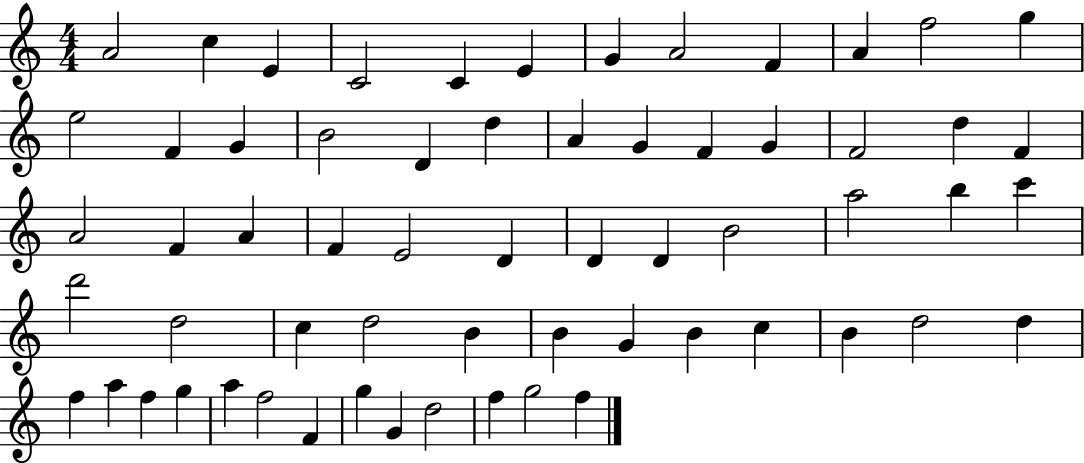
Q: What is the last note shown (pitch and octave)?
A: F5